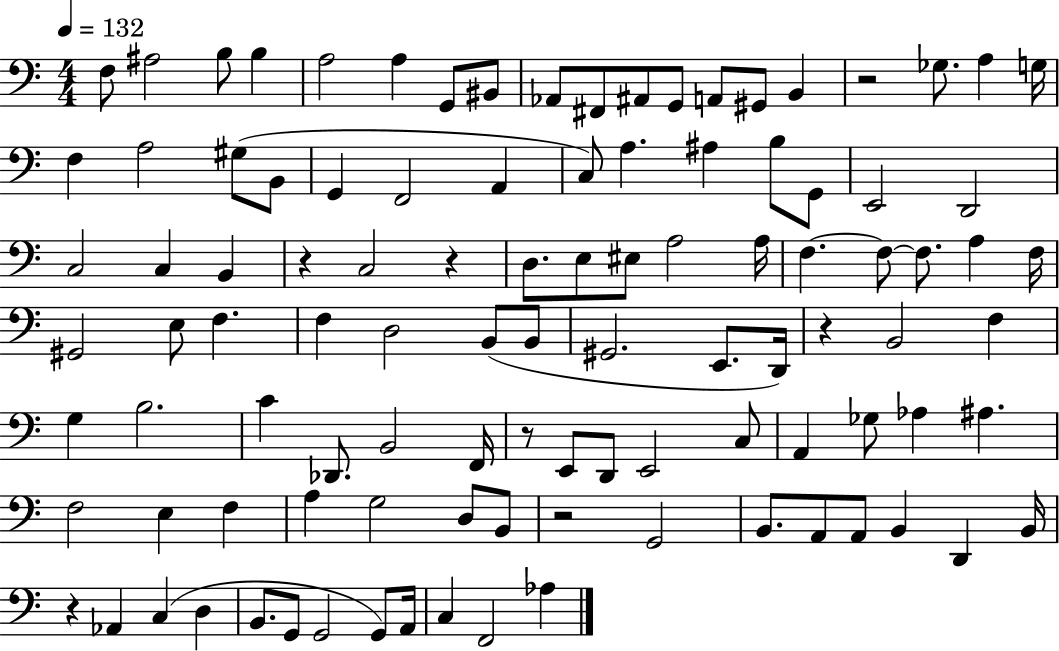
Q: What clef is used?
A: bass